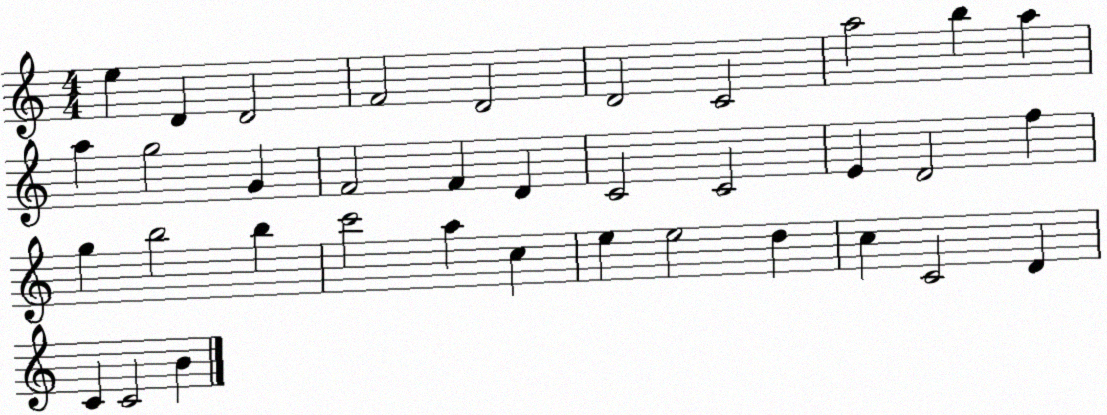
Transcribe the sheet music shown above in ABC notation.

X:1
T:
M:4/4
L:1/8
K:C
e2 D2 D4 | F4 D4 | D4 C4 | a4 b2 a2 |
a2 g4 G2 | F4 F2 D2 | C4 C4 | E2 D4 f2 |
g2 b4 b2 | c'4 a2 c2 | e2 e4 d2 | c2 C4 D2 |
C2 C4 B2 |]